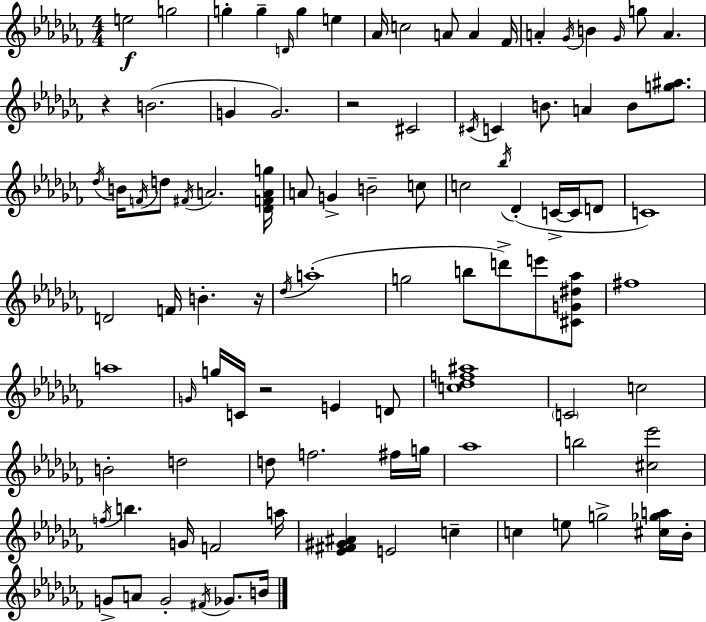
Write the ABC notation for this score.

X:1
T:
M:4/4
L:1/8
K:Abm
!f!=e4 =g4 | .=g2 !tenuto!=g2 {=D/2} =g2 =e2 | A/2 =c4 =A =A2 F/2 | .=A2 {/G/2} =B2 {G/2} =g =A3 |
z2 (=B6 | =G2 =G6) | z4 ^C4 | {/^C/2} =C2 =B3/2 =A2 =B [=g^a]3/2 |
{/d/2} =B/2 {/=F/2} =d {/^F/2} =A6 [_D=F=A=g]/2 | =A !accent!=G2 !tenuto!=B4 =c | =c4 {/b/2} (.D2 !accent!=C/2- =C/2 =D | =C8) |
=D4 =F/2 .=B3 z/2 | {/d/2} (.=a8 | =g4 =b !accent!=d') =e' [^C=G^da] | ^f8 |
=a8 | {=G/2} =g/2 =C/2 z4 =E2 =D | [=cd=f^a]8 | =C4 =c4 |
.=B4 =d4 | =d =f6 ^f/2 =g/2 | a8 | =b4 [^ce']4 |
{/=f/2} =b3 =G/2 =F4 =a/2 | [E^F^G^A]2 =E4 !tenuto!=c2 | =c2 =e !accent!=g4 [^c_g=a]/2 .B/2 | !accent!=G =A .=G4 {/^F/2} _G3/2 =B/2 |]